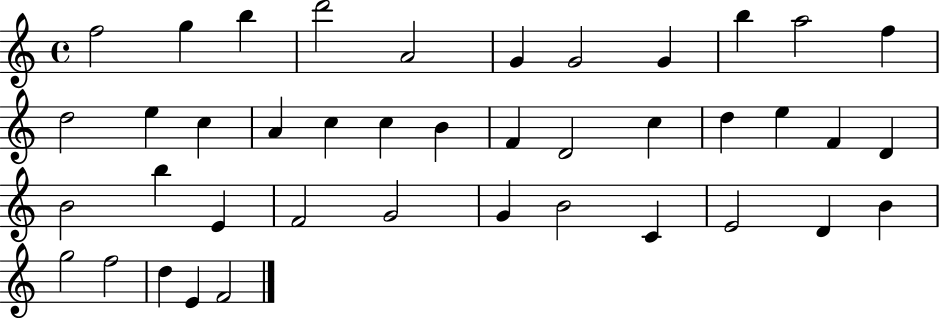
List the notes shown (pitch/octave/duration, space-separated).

F5/h G5/q B5/q D6/h A4/h G4/q G4/h G4/q B5/q A5/h F5/q D5/h E5/q C5/q A4/q C5/q C5/q B4/q F4/q D4/h C5/q D5/q E5/q F4/q D4/q B4/h B5/q E4/q F4/h G4/h G4/q B4/h C4/q E4/h D4/q B4/q G5/h F5/h D5/q E4/q F4/h